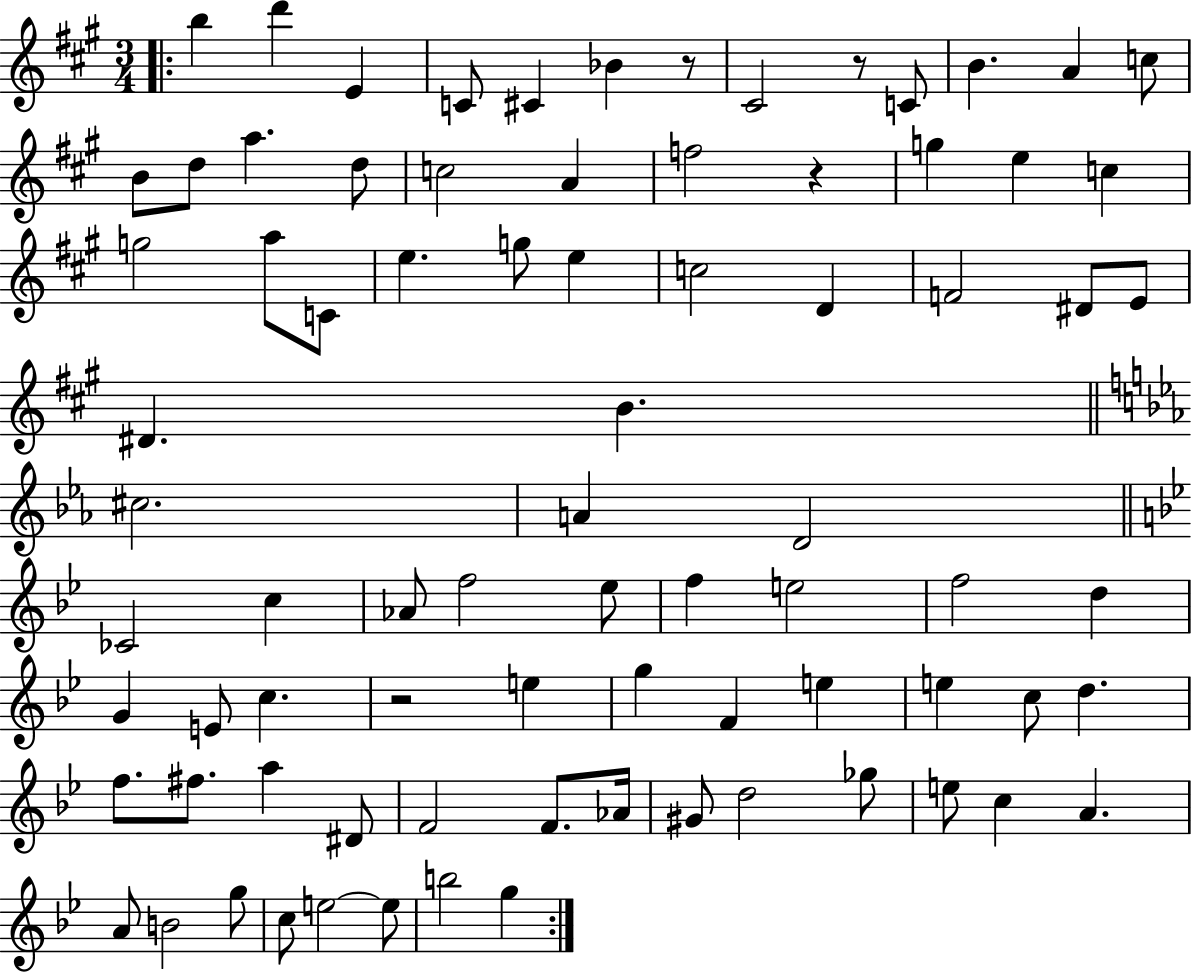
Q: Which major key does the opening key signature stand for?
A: A major